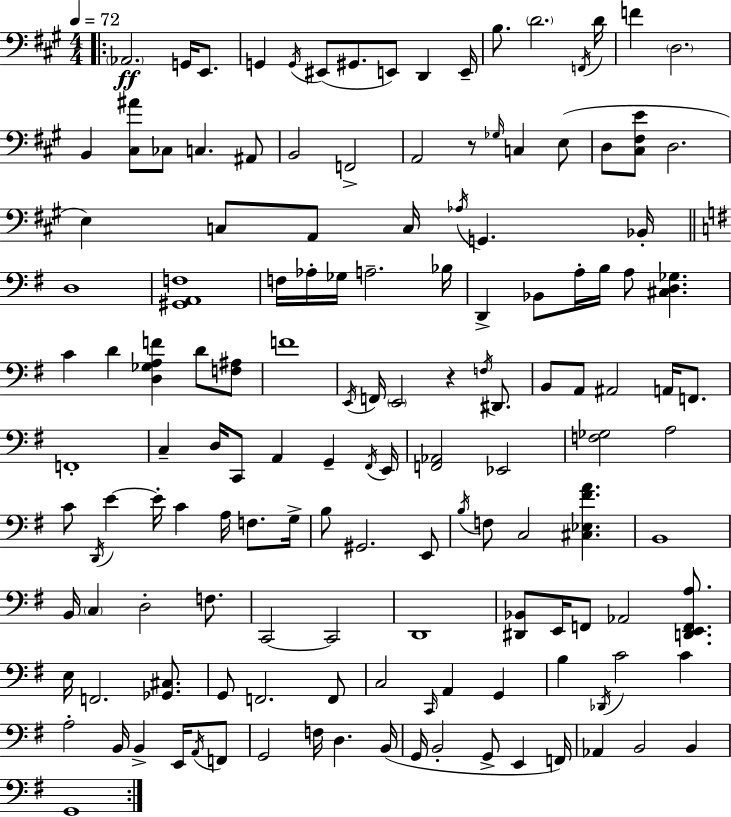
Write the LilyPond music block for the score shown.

{
  \clef bass
  \numericTimeSignature
  \time 4/4
  \key a \major
  \tempo 4 = 72
  \repeat volta 2 { \bar ".|:" \parenthesize aes,2.\ff g,16 e,8. | g,4 \acciaccatura { g,16 } eis,8( gis,8. e,8) d,4 e,16-- | b8. \parenthesize d'2. \acciaccatura { f,16 } d'16 | f'4 \parenthesize d2. | \break b,4 <cis ais'>8 ces8 c4. ais,8 | b,2 f,2-> | a,2 r8 \grace { ges16 } c4 e8( | d8 <cis fis e'>8 d2. | \break e4) c8 a,8 c16 \acciaccatura { aes16 } g,4. bes,16-. | \bar "||" \break \key e \minor d1 | <gis, a, f>1 | f16 aes16-. ges16 a2.-- bes16 | d,4-> bes,8 a16-. b16 a8 <cis d ges>4. | \break c'4 d'4 <d ges a f'>4 d'8 <f ais>8 | f'1 | \acciaccatura { e,16 } f,16 \parenthesize e,2 r4 \acciaccatura { f16 } dis,8. | b,8 a,8 ais,2 a,16 f,8. | \break f,1-. | c4-- d16 c,8 a,4 g,4-- \acciaccatura { fis,16 } e,16 | <f, aes,>2 ees,2 | <f ges>2 a2 | \break c'8 \acciaccatura { d,16 } e'4~ e'16-. c'4 a16 f8. g16-> | b8 gis,2. e,8 | \acciaccatura { b16 } f8 c2 <cis ees fis' a'>4. | b,1 | \break b,16 \parenthesize c4 d2-. f8. | c,2~ c,2 | d,1 | <dis, bes,>8 e,16 f,8 aes,2 <d, e, f, a>8. | \break e16 f,2. <ges, cis>8. | g,8 f,2. f,8 | c2 \grace { c,16 } a,4 g,4 | b4 \acciaccatura { des,16 } c'2 c'4 | \break a2-. b,16 b,4-> e,16 \acciaccatura { a,16 } f,8 | g,2 f16 d4. b,16( | g,16 b,2-. g,8-> e,4 f,16) | aes,4 b,2 b,4 | \break g,1 | }
}